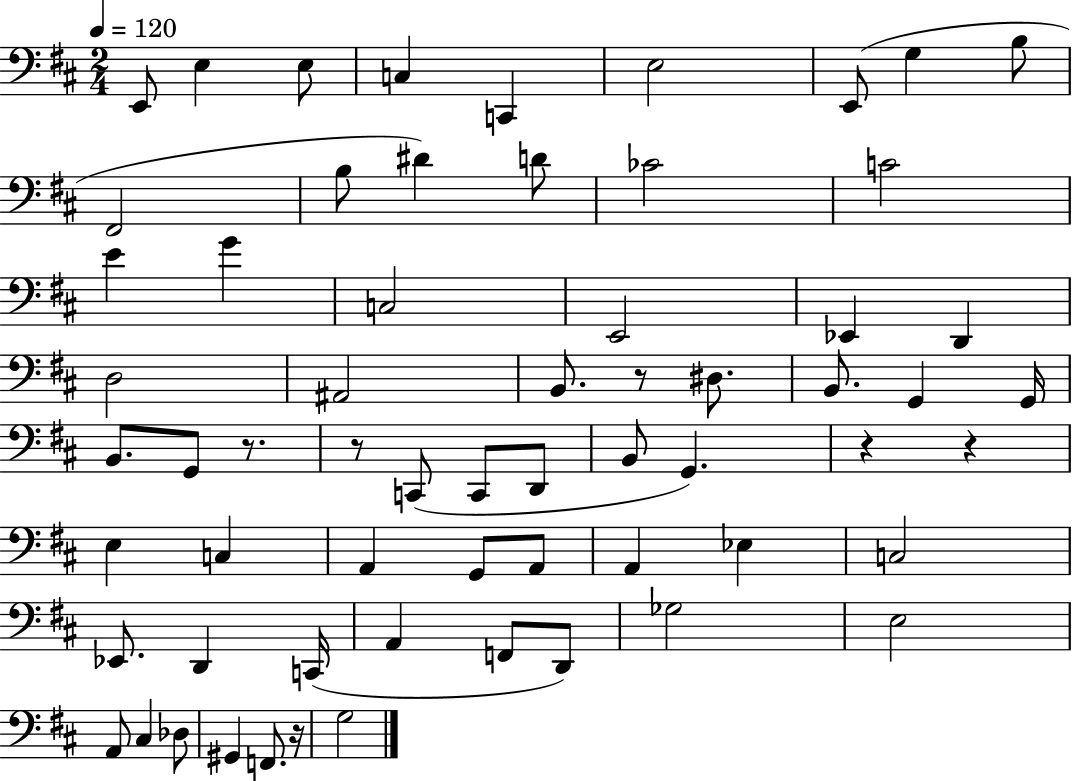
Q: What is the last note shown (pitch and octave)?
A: G3